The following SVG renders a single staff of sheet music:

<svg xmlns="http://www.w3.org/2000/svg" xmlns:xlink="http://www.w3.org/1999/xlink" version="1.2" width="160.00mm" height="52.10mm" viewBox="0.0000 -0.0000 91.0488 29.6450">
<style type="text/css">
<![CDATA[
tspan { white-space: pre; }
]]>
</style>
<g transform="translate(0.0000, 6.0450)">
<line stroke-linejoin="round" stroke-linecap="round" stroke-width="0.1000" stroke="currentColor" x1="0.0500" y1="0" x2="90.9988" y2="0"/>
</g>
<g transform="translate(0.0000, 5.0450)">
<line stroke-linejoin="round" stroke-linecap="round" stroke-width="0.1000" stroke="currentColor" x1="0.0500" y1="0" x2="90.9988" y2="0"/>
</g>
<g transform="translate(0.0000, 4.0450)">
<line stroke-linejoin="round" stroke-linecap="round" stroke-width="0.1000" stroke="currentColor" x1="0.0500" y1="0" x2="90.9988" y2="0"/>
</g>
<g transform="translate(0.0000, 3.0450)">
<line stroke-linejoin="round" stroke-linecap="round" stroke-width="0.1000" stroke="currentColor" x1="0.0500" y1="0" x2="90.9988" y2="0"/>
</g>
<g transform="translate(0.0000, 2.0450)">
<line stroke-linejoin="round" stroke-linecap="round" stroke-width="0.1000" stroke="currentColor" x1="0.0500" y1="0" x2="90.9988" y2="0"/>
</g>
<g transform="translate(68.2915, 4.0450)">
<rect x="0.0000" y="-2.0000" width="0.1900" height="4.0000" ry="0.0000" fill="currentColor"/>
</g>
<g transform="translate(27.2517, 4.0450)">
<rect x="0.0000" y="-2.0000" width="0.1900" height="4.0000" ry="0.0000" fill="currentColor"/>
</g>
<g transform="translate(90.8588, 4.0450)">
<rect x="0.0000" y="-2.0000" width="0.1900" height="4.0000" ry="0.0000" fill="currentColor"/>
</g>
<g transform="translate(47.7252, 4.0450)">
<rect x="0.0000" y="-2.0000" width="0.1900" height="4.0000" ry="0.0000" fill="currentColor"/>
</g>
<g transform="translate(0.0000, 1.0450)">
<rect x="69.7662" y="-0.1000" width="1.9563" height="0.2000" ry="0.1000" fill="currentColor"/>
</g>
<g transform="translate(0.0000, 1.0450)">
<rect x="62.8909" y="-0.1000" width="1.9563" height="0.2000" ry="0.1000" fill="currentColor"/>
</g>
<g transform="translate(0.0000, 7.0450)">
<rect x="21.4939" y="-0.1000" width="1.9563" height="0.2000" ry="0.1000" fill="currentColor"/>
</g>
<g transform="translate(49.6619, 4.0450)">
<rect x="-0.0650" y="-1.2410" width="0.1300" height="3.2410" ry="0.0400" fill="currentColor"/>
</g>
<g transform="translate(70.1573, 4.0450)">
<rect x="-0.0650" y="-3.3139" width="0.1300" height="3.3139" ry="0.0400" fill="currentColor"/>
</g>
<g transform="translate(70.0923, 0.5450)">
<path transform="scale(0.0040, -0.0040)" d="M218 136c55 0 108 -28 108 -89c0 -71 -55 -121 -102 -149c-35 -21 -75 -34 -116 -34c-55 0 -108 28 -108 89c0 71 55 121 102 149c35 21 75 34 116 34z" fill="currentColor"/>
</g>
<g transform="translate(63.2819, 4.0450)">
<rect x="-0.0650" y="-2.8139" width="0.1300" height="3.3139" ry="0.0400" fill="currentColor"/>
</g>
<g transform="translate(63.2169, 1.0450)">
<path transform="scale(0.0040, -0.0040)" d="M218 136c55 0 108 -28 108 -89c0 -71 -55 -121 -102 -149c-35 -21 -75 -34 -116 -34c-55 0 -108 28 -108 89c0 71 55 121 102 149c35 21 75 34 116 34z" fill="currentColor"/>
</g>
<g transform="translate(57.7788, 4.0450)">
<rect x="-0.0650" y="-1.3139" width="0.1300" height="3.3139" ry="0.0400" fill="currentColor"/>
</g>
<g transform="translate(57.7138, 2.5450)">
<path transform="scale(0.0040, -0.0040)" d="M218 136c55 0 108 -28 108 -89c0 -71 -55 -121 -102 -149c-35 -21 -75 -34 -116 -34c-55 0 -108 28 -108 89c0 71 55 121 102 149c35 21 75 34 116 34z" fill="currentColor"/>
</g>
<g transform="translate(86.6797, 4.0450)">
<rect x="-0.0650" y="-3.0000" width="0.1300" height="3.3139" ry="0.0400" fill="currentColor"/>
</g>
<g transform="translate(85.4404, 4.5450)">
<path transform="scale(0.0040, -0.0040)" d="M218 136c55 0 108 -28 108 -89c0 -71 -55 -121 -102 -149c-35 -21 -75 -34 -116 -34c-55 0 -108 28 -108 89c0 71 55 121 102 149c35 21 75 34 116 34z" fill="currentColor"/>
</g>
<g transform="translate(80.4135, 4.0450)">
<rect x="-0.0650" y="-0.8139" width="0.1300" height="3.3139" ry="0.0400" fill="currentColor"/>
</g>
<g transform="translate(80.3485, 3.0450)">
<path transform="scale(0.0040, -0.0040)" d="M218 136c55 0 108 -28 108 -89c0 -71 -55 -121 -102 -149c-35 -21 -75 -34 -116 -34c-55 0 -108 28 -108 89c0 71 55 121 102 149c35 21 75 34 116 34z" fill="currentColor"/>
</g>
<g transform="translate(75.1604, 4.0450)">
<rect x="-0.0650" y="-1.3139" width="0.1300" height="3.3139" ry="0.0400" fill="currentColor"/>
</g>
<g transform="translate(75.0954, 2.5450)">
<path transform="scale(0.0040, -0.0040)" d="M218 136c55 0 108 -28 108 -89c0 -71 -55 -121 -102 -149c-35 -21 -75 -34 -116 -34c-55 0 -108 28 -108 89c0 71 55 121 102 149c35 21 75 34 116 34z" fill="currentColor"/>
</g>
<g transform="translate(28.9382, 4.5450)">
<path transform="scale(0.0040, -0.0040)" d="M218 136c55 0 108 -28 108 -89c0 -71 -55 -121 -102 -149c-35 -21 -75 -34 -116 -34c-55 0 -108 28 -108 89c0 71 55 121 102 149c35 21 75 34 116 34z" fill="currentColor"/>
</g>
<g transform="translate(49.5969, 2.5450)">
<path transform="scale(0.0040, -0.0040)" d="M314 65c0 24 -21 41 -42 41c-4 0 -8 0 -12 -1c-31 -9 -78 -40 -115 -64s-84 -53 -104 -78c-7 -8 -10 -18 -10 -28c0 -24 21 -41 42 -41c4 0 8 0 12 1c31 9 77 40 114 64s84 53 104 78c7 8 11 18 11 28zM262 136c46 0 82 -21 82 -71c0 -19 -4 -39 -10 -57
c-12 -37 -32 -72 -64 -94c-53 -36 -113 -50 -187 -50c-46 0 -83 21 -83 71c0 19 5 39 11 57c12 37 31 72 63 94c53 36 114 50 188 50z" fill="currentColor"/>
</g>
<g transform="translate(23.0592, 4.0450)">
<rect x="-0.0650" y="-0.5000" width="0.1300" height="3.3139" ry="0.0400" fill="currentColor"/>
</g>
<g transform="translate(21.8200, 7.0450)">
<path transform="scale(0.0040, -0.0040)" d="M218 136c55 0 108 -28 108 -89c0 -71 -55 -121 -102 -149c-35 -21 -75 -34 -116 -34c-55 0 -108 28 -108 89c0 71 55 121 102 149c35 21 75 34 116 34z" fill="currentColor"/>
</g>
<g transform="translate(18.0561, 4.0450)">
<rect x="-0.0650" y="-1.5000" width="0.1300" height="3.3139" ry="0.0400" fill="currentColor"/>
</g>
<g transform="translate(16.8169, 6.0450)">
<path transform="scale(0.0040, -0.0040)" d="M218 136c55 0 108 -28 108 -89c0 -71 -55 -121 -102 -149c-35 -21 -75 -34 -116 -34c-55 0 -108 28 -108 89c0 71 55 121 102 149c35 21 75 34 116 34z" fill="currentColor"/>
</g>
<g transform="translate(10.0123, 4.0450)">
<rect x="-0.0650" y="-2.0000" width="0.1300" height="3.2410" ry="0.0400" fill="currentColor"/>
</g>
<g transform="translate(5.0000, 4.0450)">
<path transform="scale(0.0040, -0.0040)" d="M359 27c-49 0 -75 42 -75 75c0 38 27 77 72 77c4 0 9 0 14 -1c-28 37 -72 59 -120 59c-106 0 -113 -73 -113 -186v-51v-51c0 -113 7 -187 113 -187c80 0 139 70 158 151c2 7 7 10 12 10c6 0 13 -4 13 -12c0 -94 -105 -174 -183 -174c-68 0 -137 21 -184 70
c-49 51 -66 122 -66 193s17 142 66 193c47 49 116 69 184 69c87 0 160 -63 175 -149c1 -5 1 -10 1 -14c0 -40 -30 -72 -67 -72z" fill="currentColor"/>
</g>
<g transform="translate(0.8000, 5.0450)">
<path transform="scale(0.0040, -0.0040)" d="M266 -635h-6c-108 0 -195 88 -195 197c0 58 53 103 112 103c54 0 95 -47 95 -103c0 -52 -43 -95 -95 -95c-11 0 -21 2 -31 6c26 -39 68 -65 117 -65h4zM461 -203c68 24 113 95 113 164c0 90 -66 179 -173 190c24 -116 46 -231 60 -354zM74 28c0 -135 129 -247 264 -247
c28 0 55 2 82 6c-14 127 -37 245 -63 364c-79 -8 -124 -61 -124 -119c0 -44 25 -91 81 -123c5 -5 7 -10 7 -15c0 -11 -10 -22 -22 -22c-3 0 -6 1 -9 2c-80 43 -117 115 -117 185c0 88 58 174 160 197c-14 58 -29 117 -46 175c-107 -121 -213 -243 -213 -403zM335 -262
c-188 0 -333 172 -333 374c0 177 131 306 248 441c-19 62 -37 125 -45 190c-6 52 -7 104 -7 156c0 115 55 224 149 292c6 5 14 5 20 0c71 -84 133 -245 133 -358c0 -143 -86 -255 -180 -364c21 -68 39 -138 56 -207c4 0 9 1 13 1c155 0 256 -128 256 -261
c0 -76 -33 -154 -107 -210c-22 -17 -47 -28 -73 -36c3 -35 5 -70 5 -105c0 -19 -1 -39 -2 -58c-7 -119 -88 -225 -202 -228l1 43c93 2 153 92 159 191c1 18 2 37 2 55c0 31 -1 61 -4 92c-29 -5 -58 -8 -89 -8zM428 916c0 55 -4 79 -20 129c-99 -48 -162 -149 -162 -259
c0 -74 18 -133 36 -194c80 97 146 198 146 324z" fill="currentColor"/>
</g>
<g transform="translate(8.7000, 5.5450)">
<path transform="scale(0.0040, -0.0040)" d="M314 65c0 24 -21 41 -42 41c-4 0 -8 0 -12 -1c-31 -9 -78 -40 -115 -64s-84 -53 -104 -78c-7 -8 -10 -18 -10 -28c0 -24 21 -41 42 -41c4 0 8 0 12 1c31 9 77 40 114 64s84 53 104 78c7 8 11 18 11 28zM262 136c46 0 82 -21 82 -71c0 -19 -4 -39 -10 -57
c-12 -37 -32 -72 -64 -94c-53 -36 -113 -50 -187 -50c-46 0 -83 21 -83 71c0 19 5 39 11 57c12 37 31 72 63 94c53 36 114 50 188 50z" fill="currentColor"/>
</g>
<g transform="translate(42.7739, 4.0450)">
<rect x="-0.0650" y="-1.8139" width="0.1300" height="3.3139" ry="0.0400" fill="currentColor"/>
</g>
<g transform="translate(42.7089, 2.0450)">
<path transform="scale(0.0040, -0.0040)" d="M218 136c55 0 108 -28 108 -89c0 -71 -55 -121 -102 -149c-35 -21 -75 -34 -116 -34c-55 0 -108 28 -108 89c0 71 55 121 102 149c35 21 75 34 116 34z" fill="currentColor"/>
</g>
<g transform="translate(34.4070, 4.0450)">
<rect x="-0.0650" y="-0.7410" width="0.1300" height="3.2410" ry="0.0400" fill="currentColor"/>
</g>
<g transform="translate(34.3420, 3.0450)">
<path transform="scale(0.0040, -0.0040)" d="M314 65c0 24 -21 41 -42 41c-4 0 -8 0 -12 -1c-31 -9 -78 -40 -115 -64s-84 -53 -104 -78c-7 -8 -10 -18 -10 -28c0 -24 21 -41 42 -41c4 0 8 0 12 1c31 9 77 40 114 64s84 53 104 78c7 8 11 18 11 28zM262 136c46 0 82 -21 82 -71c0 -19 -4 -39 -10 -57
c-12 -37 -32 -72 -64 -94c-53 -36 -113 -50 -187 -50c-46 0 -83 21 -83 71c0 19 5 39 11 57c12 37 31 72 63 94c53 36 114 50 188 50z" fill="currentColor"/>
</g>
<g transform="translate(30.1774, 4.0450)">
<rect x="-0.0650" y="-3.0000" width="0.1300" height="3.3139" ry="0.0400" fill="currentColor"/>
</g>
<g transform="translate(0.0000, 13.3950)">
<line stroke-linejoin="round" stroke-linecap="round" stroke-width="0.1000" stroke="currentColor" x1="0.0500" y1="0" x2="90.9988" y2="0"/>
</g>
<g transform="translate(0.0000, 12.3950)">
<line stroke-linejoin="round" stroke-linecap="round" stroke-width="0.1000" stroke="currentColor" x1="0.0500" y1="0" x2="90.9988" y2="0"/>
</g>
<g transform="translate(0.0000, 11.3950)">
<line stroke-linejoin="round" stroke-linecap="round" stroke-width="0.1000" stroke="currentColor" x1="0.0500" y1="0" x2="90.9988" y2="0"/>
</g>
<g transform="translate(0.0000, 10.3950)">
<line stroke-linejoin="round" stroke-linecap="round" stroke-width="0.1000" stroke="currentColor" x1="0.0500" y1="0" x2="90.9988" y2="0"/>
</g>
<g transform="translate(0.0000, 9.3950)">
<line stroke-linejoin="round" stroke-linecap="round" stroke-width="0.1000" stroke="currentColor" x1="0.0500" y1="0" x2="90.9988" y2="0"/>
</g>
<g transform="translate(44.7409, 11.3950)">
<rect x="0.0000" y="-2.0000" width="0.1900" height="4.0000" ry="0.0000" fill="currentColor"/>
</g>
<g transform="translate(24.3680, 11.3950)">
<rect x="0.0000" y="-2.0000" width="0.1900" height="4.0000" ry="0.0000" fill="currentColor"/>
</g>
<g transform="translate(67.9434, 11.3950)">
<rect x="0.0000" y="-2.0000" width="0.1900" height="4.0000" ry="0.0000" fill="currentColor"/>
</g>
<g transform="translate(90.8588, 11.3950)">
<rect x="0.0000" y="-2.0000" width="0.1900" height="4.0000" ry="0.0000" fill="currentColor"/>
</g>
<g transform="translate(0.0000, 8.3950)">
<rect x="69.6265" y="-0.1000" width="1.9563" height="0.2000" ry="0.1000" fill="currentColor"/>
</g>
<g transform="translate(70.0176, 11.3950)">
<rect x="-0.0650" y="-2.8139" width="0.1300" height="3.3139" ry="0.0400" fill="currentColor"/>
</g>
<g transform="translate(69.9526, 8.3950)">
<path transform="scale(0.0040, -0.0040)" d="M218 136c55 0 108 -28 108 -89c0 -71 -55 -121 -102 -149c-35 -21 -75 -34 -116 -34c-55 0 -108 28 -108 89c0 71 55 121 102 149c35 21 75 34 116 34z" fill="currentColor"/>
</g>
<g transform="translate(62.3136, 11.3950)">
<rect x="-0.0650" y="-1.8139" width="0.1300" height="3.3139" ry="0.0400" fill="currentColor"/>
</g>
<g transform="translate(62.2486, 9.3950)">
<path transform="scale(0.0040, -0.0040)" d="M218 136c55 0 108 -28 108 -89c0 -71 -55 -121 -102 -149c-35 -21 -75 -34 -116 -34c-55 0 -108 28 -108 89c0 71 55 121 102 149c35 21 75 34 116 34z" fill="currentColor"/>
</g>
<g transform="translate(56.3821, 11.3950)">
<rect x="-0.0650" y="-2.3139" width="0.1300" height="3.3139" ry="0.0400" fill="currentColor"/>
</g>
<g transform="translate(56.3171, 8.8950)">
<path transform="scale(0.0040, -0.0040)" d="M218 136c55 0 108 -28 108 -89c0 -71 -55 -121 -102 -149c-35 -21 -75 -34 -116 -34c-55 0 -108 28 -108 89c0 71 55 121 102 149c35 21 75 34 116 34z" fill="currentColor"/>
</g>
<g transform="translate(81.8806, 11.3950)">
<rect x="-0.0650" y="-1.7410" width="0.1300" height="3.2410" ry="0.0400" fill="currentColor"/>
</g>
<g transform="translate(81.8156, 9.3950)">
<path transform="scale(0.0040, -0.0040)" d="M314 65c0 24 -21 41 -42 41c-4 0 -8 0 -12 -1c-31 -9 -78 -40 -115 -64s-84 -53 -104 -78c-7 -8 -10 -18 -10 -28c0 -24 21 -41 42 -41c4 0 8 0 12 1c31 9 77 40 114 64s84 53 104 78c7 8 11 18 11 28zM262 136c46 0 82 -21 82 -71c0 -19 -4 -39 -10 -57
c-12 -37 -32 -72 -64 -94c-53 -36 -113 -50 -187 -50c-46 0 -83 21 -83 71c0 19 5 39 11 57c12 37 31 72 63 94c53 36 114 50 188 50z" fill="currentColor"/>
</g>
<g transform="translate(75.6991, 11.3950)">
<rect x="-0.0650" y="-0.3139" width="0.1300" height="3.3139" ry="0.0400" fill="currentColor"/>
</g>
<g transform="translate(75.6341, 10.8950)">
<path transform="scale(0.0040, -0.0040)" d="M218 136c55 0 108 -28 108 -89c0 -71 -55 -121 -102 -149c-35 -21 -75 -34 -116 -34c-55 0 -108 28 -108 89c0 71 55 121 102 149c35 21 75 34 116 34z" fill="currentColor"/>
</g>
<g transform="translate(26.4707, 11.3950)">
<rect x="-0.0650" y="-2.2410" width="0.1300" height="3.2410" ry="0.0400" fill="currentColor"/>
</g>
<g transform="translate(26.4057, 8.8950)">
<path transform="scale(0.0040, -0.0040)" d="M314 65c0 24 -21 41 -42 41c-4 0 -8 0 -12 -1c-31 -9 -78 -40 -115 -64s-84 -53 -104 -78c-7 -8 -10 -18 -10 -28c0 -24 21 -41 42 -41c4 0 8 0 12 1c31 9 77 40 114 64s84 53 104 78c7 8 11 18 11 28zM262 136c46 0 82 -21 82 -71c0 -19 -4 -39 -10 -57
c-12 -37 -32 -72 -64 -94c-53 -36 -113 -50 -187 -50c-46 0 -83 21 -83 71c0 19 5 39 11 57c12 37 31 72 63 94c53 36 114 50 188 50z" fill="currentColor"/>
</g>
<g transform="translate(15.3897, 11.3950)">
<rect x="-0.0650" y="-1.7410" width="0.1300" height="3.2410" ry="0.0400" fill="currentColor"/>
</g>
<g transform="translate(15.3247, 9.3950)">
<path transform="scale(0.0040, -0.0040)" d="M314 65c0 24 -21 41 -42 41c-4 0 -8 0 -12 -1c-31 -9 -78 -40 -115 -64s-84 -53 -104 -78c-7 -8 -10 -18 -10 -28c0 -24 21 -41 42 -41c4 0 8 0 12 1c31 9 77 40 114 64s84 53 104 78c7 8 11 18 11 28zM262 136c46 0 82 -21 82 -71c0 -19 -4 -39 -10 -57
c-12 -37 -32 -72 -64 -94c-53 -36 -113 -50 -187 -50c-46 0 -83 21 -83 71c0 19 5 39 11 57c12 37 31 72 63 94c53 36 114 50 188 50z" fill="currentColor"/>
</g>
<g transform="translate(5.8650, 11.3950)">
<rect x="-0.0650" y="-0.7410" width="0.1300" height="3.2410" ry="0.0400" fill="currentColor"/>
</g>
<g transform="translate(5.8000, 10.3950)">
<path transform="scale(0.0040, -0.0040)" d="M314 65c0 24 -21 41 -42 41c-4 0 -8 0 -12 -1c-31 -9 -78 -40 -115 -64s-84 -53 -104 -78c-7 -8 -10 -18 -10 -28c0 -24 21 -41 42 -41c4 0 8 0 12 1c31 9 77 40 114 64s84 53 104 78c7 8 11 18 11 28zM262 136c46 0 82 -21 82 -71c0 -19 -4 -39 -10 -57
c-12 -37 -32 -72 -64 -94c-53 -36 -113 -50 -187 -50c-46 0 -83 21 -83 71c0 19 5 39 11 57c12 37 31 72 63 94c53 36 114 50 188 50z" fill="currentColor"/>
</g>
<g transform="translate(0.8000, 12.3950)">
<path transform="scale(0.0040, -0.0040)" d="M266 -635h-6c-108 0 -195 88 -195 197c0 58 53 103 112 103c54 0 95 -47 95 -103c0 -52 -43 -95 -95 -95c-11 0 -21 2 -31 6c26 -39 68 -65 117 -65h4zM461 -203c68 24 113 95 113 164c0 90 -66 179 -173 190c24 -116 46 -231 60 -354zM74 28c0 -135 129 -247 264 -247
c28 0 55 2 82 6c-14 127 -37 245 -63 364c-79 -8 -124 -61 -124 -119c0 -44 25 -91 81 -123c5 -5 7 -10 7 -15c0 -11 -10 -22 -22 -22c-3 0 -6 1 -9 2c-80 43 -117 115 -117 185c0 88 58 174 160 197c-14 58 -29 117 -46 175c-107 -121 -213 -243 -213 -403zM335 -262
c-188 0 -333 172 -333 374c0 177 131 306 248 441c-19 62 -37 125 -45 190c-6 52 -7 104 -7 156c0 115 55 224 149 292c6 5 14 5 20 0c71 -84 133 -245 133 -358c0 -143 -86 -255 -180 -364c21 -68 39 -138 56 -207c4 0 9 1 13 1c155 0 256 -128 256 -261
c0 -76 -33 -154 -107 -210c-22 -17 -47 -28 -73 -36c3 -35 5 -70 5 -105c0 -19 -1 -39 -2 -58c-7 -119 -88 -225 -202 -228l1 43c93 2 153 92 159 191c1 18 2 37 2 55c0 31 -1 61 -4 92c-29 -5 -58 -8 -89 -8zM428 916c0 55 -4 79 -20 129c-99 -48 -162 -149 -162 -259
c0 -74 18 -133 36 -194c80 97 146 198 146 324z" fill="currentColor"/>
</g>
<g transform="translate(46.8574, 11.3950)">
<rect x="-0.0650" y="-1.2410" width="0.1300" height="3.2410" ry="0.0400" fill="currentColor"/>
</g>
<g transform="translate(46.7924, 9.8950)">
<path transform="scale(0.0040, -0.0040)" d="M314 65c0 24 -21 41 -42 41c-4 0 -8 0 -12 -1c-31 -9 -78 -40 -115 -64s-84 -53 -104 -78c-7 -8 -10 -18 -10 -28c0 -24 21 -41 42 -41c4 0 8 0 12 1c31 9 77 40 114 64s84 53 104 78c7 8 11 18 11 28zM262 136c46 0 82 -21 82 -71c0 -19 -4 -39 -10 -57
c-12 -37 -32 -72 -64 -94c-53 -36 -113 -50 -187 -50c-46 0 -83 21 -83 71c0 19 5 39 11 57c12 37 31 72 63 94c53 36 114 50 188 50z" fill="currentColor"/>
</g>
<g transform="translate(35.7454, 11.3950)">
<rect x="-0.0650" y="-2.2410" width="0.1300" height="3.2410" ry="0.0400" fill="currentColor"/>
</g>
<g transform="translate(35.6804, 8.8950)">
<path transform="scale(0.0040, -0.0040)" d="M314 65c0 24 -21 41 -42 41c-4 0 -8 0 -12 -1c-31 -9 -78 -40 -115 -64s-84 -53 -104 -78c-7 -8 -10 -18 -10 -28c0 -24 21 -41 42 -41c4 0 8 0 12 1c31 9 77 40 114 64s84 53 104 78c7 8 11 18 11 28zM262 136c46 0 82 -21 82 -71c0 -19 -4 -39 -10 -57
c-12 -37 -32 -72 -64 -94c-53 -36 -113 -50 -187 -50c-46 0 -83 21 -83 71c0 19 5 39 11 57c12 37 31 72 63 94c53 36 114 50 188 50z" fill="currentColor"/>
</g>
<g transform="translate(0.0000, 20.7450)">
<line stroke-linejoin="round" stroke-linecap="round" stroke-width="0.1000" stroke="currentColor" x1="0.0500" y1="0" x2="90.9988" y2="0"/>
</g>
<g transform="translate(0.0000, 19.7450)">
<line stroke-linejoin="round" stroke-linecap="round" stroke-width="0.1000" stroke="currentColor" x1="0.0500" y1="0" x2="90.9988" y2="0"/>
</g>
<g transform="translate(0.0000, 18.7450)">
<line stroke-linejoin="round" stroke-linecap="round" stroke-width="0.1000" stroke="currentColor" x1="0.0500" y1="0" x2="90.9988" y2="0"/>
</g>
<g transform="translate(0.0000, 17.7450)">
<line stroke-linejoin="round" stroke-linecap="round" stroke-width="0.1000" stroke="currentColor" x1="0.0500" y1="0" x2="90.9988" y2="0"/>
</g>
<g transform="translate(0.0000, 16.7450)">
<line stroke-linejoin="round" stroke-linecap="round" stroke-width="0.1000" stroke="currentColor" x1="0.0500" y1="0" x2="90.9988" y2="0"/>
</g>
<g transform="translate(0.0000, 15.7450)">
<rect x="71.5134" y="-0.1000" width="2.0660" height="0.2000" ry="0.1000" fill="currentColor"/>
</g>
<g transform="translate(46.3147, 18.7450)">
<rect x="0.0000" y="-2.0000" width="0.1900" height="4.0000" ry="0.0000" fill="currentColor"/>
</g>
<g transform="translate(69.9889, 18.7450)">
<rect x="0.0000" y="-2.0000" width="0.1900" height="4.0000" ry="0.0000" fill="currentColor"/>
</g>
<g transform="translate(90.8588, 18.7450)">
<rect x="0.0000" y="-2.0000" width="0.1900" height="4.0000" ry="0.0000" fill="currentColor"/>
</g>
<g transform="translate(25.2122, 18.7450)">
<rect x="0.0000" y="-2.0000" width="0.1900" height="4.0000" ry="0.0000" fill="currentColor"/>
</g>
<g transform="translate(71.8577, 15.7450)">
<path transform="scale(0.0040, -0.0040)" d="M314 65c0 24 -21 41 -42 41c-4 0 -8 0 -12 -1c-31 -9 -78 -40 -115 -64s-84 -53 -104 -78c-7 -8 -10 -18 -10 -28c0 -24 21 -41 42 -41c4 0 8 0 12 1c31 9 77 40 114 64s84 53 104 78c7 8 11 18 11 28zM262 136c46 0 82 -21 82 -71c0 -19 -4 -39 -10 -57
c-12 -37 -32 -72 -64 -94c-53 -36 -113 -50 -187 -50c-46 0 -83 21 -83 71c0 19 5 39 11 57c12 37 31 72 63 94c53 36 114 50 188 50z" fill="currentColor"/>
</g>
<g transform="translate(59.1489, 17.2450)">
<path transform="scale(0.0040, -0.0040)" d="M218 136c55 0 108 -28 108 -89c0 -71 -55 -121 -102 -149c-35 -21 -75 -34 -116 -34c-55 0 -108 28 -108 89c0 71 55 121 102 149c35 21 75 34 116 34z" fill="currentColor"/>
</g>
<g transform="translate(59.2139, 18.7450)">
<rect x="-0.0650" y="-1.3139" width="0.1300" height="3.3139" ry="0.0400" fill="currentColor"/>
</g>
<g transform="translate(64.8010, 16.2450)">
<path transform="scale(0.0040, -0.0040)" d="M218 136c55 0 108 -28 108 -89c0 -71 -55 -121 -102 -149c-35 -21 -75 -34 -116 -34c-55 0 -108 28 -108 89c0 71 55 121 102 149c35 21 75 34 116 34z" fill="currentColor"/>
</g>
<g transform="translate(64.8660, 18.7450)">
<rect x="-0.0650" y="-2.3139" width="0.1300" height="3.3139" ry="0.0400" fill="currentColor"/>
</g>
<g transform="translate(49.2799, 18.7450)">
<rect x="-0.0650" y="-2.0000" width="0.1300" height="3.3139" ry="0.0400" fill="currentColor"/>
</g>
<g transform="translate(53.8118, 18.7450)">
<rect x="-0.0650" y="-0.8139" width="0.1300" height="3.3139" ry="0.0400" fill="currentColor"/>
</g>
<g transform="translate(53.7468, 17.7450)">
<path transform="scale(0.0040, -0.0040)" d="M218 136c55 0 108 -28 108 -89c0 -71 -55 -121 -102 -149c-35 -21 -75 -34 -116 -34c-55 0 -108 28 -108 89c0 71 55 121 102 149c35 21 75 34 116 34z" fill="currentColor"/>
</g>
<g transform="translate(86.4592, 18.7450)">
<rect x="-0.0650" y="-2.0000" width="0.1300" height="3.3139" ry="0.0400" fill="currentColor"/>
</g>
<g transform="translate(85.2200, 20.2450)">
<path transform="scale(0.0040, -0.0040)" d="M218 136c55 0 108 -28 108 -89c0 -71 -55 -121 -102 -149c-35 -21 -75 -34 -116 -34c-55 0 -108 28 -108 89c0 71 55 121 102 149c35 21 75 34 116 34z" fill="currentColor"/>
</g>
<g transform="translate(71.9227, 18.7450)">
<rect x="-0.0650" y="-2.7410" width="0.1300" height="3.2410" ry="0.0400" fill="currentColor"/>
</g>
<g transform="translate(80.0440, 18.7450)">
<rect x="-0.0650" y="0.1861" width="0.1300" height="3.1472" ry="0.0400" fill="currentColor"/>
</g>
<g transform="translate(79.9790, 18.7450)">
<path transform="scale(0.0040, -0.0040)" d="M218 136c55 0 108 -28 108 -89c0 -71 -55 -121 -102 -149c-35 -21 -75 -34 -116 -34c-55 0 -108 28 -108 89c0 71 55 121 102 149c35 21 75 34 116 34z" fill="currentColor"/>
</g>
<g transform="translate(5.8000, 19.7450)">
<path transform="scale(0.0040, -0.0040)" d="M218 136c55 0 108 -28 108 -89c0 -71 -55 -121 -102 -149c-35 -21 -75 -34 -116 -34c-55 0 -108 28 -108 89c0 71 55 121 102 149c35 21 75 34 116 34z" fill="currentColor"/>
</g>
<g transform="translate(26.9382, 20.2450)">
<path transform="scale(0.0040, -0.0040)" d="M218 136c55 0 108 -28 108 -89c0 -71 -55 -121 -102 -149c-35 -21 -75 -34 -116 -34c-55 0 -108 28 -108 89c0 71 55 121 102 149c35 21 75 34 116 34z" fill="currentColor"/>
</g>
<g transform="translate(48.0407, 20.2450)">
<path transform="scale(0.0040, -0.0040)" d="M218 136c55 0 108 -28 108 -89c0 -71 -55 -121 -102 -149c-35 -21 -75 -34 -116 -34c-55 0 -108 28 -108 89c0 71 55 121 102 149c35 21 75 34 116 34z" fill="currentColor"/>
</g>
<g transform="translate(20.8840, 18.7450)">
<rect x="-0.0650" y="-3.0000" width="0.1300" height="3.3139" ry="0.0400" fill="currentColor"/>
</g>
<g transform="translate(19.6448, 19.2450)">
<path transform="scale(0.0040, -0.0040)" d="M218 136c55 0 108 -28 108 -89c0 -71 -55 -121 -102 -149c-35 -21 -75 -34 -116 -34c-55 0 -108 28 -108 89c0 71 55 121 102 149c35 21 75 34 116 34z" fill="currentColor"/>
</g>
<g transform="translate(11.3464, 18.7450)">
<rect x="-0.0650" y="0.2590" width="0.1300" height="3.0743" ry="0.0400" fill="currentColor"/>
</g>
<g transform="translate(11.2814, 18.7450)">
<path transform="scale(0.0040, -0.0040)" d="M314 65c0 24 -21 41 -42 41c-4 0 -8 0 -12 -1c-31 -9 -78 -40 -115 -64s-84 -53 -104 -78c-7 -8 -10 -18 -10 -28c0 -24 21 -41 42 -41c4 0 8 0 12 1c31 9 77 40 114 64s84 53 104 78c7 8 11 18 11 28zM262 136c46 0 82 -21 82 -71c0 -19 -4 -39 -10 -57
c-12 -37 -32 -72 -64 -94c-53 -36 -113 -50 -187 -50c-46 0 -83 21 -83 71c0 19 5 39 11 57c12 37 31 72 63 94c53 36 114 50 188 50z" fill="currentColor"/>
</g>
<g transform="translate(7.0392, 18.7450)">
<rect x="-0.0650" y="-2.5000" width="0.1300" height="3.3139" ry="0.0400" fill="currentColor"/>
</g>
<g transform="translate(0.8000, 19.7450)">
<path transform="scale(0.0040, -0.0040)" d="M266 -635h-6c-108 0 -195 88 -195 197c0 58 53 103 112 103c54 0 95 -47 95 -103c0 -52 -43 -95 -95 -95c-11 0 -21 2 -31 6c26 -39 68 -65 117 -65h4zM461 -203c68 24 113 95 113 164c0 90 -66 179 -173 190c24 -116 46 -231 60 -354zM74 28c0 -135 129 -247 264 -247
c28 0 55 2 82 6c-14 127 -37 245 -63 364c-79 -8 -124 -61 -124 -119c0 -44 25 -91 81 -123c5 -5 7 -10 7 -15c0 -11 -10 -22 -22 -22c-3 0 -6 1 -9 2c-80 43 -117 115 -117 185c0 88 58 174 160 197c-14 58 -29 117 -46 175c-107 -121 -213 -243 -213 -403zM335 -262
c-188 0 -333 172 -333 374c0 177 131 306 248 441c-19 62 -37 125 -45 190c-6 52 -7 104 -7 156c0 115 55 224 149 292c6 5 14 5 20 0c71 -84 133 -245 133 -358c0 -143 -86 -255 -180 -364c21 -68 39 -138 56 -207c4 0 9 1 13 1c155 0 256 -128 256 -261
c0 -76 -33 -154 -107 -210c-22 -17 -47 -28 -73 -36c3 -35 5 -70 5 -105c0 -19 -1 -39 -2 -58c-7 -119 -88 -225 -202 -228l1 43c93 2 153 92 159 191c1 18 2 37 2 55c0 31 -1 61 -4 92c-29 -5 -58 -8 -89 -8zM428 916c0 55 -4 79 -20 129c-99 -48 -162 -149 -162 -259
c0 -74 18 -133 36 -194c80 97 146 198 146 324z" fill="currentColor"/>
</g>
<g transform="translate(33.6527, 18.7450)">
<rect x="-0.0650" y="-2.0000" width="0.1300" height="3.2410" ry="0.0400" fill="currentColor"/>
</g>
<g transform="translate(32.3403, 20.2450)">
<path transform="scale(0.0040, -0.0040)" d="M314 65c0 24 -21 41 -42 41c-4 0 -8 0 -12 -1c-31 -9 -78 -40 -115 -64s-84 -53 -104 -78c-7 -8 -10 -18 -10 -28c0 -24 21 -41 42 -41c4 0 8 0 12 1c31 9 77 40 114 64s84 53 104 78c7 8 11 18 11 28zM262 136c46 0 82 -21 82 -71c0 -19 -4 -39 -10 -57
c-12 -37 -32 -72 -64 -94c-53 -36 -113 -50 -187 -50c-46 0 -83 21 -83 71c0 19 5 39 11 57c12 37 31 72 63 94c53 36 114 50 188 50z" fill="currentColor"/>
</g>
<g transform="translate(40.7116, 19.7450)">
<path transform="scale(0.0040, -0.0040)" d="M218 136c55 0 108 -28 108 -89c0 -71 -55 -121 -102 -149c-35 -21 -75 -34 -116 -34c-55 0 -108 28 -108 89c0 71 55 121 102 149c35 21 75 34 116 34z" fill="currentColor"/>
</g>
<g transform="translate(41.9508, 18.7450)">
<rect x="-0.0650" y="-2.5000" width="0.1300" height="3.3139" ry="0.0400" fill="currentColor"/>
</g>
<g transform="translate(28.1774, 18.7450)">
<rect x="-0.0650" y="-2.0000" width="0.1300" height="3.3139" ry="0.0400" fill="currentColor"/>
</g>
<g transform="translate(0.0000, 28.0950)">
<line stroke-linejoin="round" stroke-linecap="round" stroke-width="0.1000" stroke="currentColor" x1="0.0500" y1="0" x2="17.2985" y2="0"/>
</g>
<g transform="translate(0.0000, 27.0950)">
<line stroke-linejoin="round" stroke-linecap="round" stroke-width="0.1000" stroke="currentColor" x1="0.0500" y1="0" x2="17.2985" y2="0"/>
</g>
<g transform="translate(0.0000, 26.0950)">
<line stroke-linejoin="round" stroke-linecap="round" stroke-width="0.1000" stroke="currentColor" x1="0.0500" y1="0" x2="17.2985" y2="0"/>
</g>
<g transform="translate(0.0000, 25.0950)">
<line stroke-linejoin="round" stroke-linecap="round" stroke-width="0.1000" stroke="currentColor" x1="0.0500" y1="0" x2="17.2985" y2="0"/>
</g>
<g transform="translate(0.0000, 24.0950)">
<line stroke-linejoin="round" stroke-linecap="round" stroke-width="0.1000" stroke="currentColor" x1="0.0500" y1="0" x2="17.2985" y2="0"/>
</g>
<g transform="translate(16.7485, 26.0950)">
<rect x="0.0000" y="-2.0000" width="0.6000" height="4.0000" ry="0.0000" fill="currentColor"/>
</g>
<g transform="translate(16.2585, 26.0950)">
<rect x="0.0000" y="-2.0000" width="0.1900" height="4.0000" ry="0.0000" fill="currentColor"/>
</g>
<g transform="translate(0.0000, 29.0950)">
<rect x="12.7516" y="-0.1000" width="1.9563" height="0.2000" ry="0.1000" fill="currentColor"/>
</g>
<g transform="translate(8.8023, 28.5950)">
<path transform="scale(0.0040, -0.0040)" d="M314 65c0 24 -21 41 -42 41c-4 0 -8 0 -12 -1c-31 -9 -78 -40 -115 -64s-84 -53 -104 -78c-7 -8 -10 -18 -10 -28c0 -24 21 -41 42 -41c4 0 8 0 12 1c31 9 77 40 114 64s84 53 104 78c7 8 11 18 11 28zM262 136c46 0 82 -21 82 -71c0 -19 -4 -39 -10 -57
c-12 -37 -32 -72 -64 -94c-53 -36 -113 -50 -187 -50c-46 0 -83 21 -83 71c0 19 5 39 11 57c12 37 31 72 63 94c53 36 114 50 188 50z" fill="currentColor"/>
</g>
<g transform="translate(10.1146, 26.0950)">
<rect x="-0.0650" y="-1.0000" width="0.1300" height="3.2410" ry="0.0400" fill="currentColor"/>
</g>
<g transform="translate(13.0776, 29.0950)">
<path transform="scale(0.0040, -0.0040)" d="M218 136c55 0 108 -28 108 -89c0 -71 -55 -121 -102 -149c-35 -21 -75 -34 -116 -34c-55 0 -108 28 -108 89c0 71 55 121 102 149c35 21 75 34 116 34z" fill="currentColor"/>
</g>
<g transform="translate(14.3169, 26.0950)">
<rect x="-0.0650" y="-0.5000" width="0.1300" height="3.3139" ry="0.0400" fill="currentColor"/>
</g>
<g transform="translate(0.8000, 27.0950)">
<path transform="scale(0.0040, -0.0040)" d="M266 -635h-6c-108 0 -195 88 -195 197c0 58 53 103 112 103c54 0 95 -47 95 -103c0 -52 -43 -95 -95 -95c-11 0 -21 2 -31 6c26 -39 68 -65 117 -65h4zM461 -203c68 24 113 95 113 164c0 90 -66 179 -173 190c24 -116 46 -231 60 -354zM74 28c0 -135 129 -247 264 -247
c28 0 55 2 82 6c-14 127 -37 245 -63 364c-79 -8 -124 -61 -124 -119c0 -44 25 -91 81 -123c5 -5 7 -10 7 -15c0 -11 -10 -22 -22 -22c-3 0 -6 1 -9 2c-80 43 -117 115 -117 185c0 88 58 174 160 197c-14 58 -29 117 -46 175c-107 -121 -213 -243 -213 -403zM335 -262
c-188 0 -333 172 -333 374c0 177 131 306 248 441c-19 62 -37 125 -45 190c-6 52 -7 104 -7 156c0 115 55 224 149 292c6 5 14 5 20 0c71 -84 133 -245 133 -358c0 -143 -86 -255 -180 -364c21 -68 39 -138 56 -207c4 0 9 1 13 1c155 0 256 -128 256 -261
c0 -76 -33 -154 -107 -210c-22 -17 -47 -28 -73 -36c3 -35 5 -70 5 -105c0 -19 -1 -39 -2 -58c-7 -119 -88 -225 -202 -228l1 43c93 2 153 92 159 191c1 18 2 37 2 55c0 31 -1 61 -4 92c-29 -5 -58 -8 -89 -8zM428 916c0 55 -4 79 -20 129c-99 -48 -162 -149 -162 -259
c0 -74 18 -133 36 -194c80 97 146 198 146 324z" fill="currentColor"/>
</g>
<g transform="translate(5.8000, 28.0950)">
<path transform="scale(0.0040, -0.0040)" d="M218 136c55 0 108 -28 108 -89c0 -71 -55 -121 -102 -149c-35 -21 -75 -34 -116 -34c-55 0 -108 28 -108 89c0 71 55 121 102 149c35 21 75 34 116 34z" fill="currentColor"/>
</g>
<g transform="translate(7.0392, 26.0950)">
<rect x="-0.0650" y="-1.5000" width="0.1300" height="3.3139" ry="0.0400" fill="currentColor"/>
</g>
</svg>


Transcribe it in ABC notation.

X:1
T:
M:C
L:1/8
K:C
F4 E2 C2 | A2 d4 f2 | e4 e2 a2 | b2 e2 d2 A2 |
d4 f4 | g4 g4 | e4 g2 f2 | a2 c2 f4 |
G2 B4 A2 | F2 F4 G2 | F2 d2 e2 g2 | a4 B2 F2 |
E2 D4 C2 |]